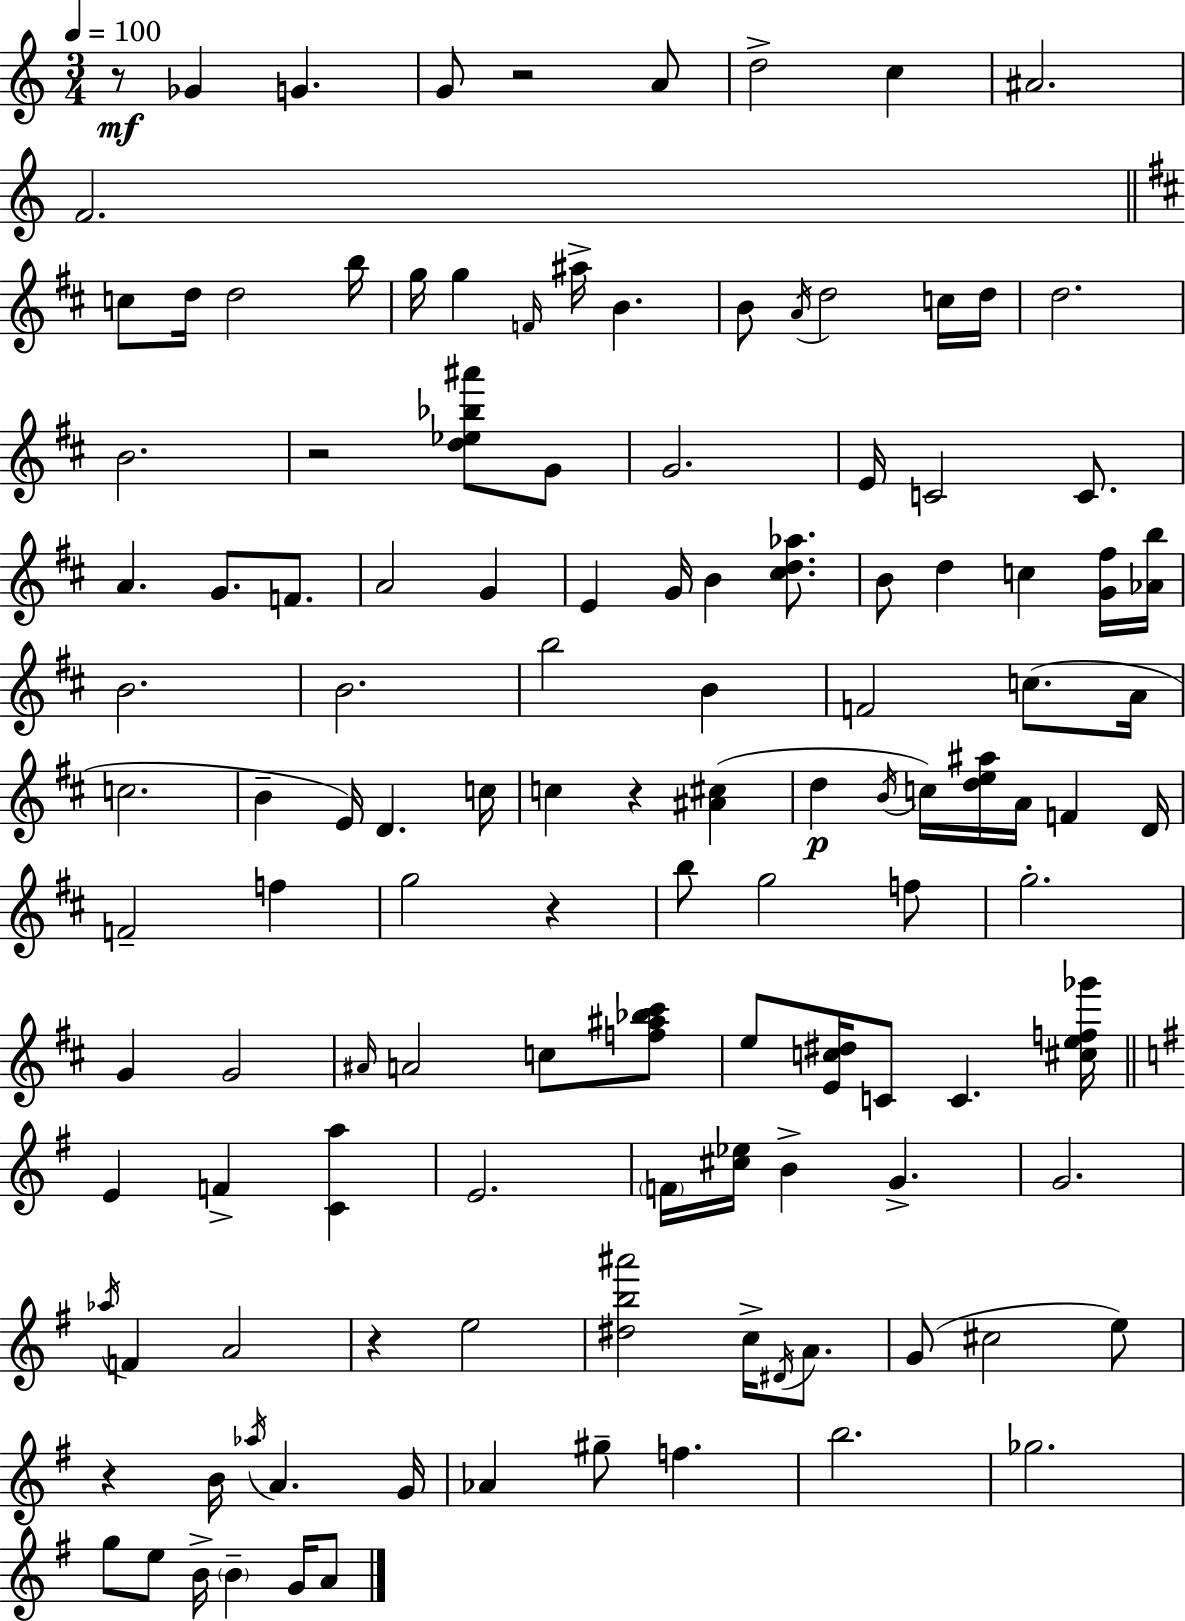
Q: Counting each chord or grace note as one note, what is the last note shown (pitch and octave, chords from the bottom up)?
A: A4